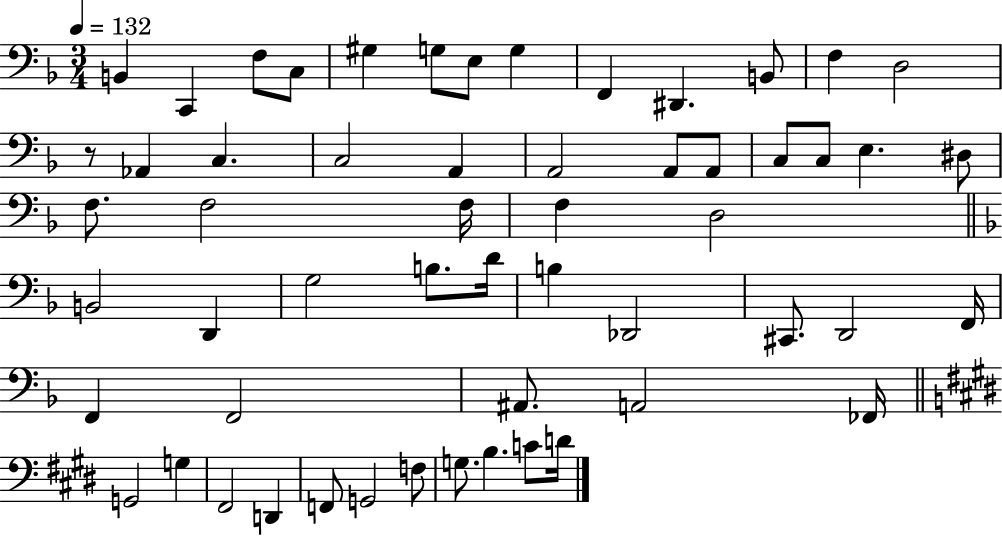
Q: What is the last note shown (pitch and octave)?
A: D4